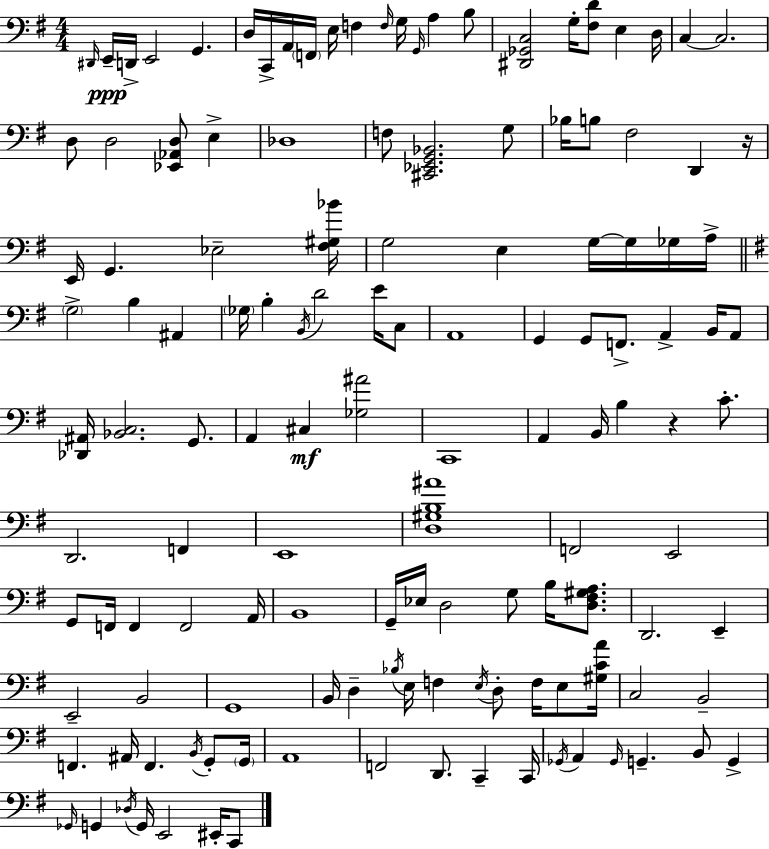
{
  \clef bass
  \numericTimeSignature
  \time 4/4
  \key e \minor
  \grace { dis,16 }\ppp e,16-- d,16-> e,2 g,4. | d16 c,16-> a,16 \parenthesize f,16 e16 f4 \grace { f16 } g16 \grace { g,16 } a4 b8 | <dis, ges, c>2 g16-. <fis d'>8 e4 d16 | c4~ c2. | \break d8 d2 <ees, aes, d>8 e4-> | des1 | f8 <cis, ees, g, bes,>2. g8 | bes16 b8 fis2 d,4 r16 | \break e,16 g,4. ees2-- <fis gis bes'>16 | g2 e4 g16~ g16 ges16 a16-> | \bar "||" \break \key g \major \parenthesize g2-> b4 ais,4 | \parenthesize ges16 b4-. \acciaccatura { b,16 } d'2 e'16 c8 | a,1 | g,4 g,8 f,8.-> a,4-> b,16 a,8 | \break <des, ais,>16 <bes, c>2. g,8. | a,4 cis4\mf <ges ais'>2 | c,1 | a,4 b,16 b4 r4 c'8.-. | \break d,2. f,4 | e,1 | <d gis b ais'>1 | f,2 e,2 | \break g,8 f,16 f,4 f,2 a,16 | b,1 | g,16-- ees16 d2 g8 b16 <d fis gis a>8. | d,2. e,4-- | \break e,2-- b,2 | g,1 | b,16 d4-- \acciaccatura { bes16 } e16 f4 \acciaccatura { e16 } d8-. f16 e8 <gis c' a'>16 | c2 b,2-- | \break f,4. ais,16 f,4. \acciaccatura { b,16 } g,8-. \parenthesize g,16 | a,1 | f,2 d,8. c,4-- c,16 | \acciaccatura { ges,16 } a,4 \grace { ges,16 } g,4.-- b,8 g,4-> | \break \grace { ges,16 } g,4 \acciaccatura { des16 } g,16 e,2 eis,16-. c,8 | \bar "|."
}